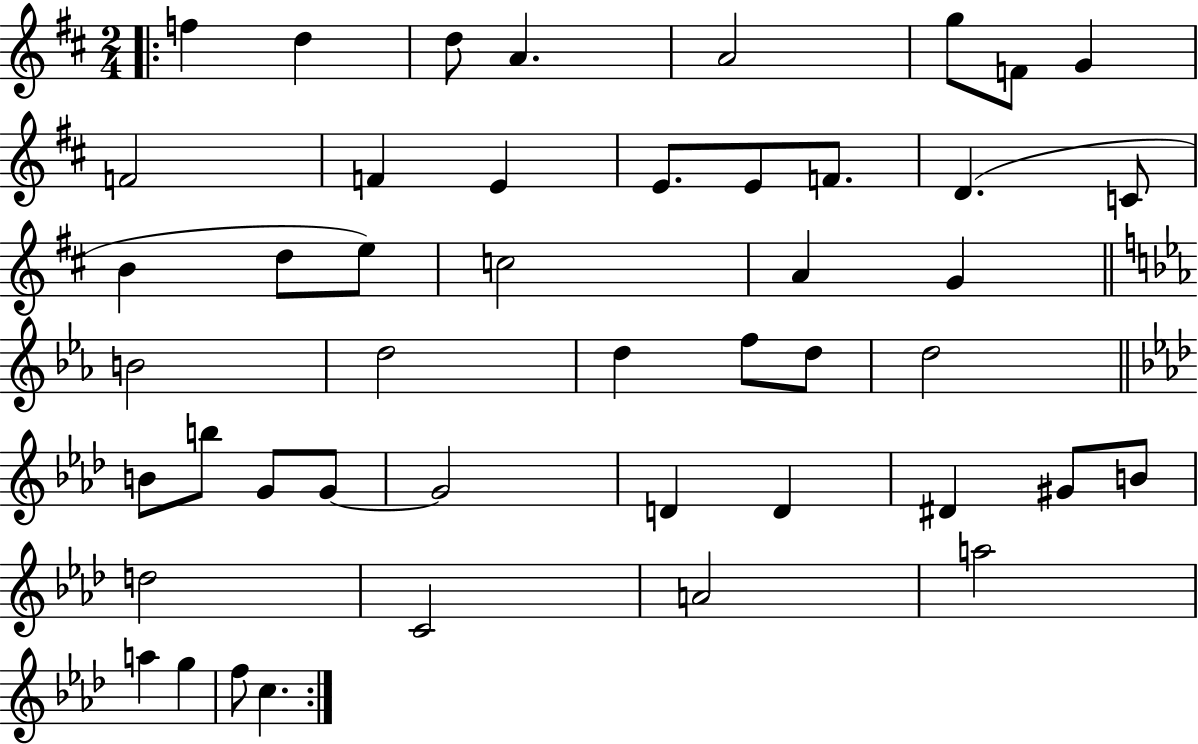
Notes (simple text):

F5/q D5/q D5/e A4/q. A4/h G5/e F4/e G4/q F4/h F4/q E4/q E4/e. E4/e F4/e. D4/q. C4/e B4/q D5/e E5/e C5/h A4/q G4/q B4/h D5/h D5/q F5/e D5/e D5/h B4/e B5/e G4/e G4/e G4/h D4/q D4/q D#4/q G#4/e B4/e D5/h C4/h A4/h A5/h A5/q G5/q F5/e C5/q.